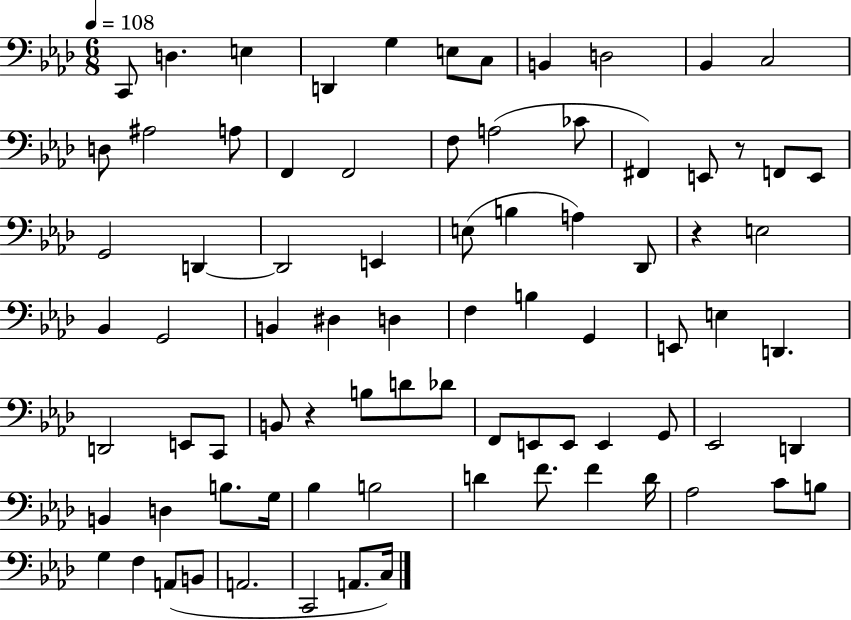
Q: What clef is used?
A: bass